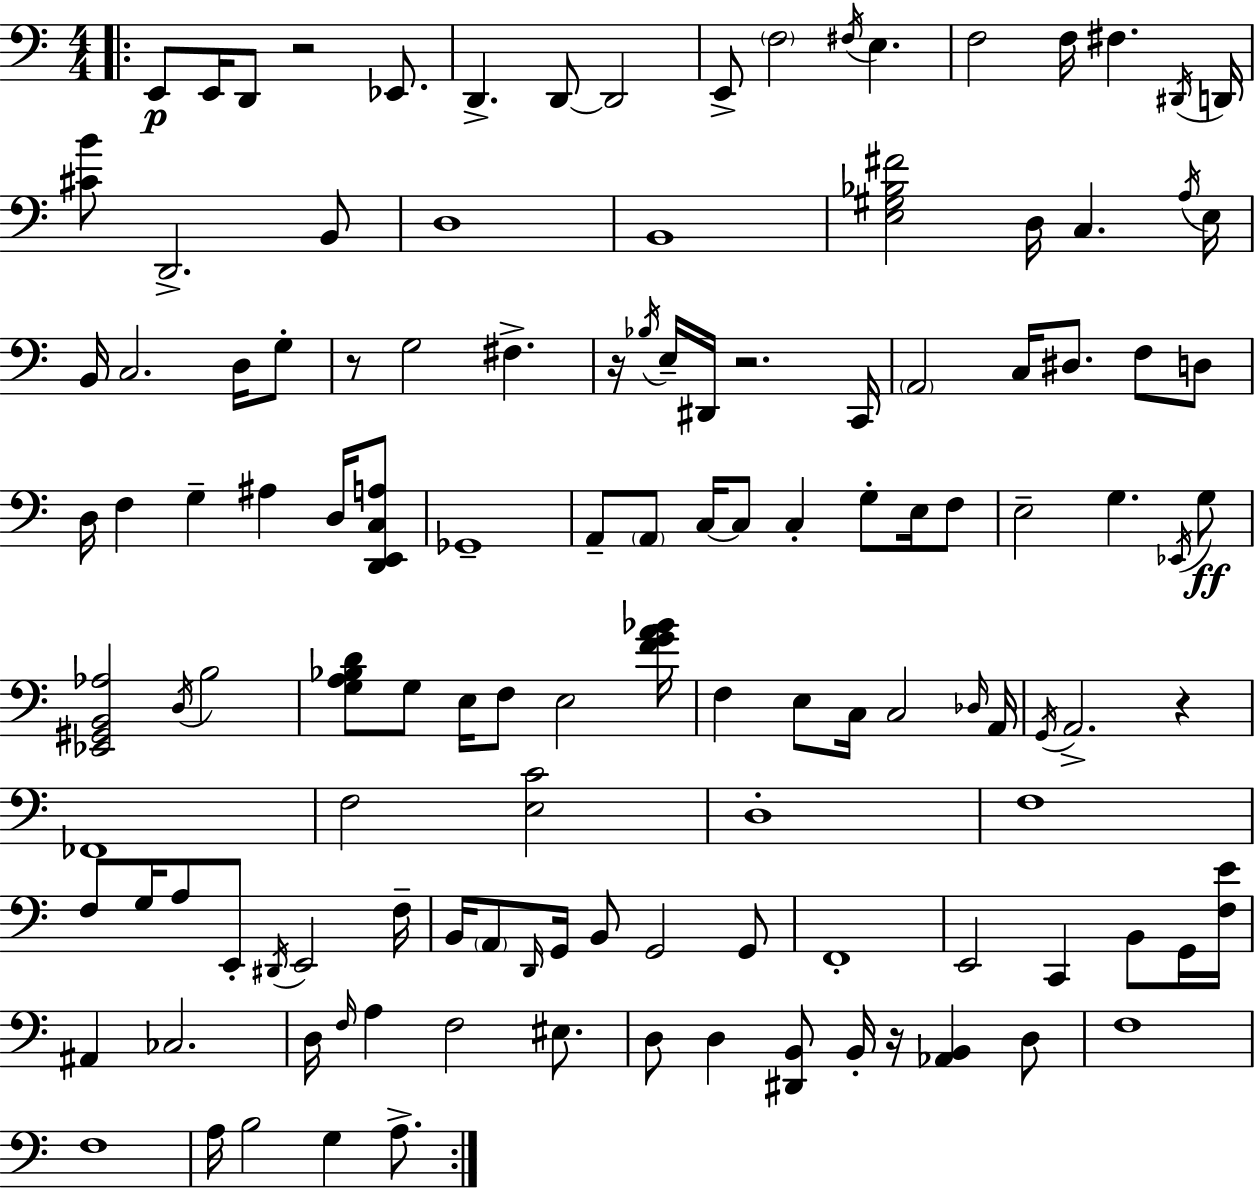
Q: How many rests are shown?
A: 6